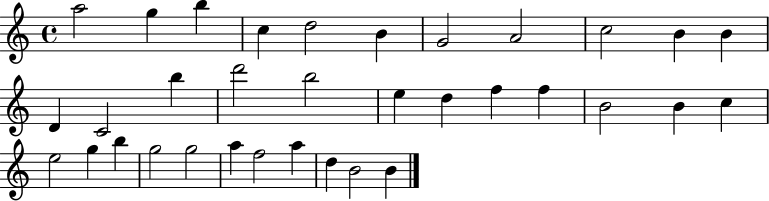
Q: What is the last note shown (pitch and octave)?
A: B4